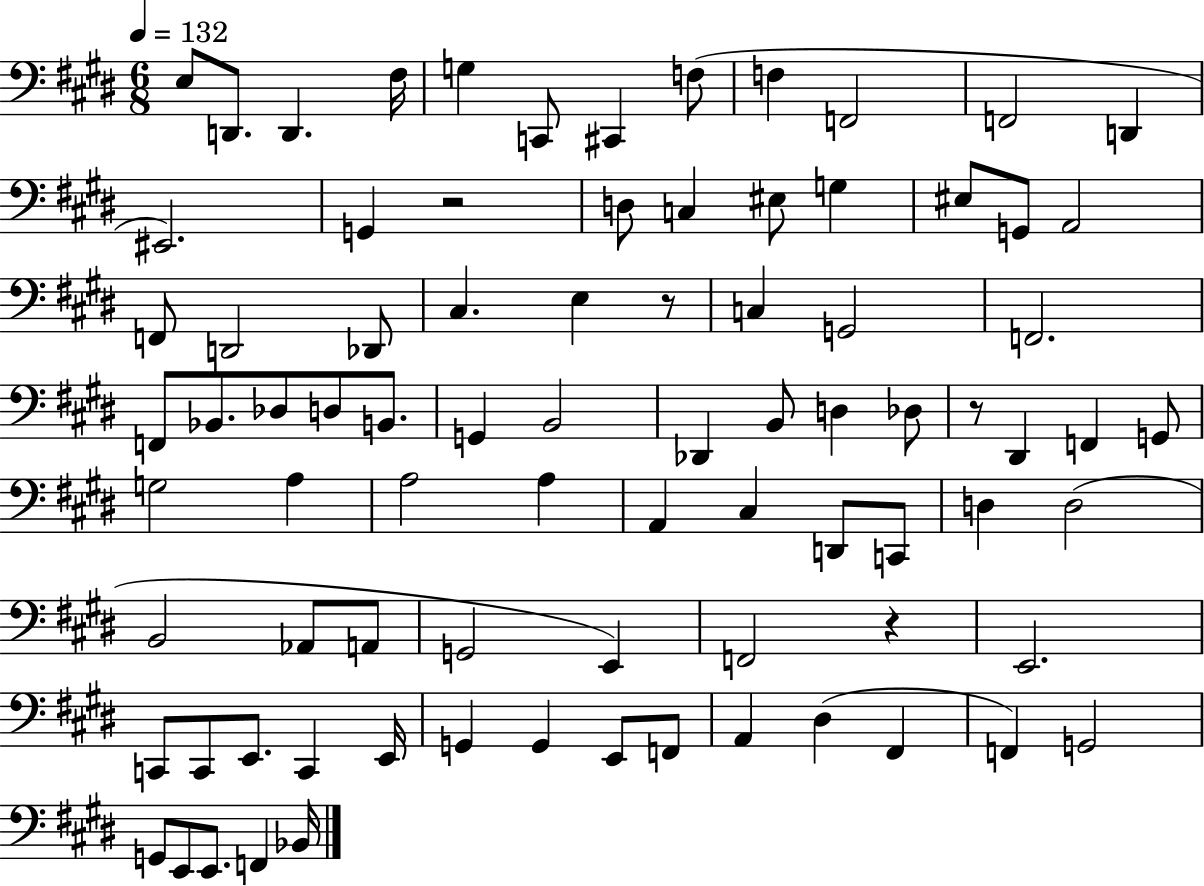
E3/e D2/e. D2/q. F#3/s G3/q C2/e C#2/q F3/e F3/q F2/h F2/h D2/q E#2/h. G2/q R/h D3/e C3/q E#3/e G3/q E#3/e G2/e A2/h F2/e D2/h Db2/e C#3/q. E3/q R/e C3/q G2/h F2/h. F2/e Bb2/e. Db3/e D3/e B2/e. G2/q B2/h Db2/q B2/e D3/q Db3/e R/e D#2/q F2/q G2/e G3/h A3/q A3/h A3/q A2/q C#3/q D2/e C2/e D3/q D3/h B2/h Ab2/e A2/e G2/h E2/q F2/h R/q E2/h. C2/e C2/e E2/e. C2/q E2/s G2/q G2/q E2/e F2/e A2/q D#3/q F#2/q F2/q G2/h G2/e E2/e E2/e. F2/q Bb2/s